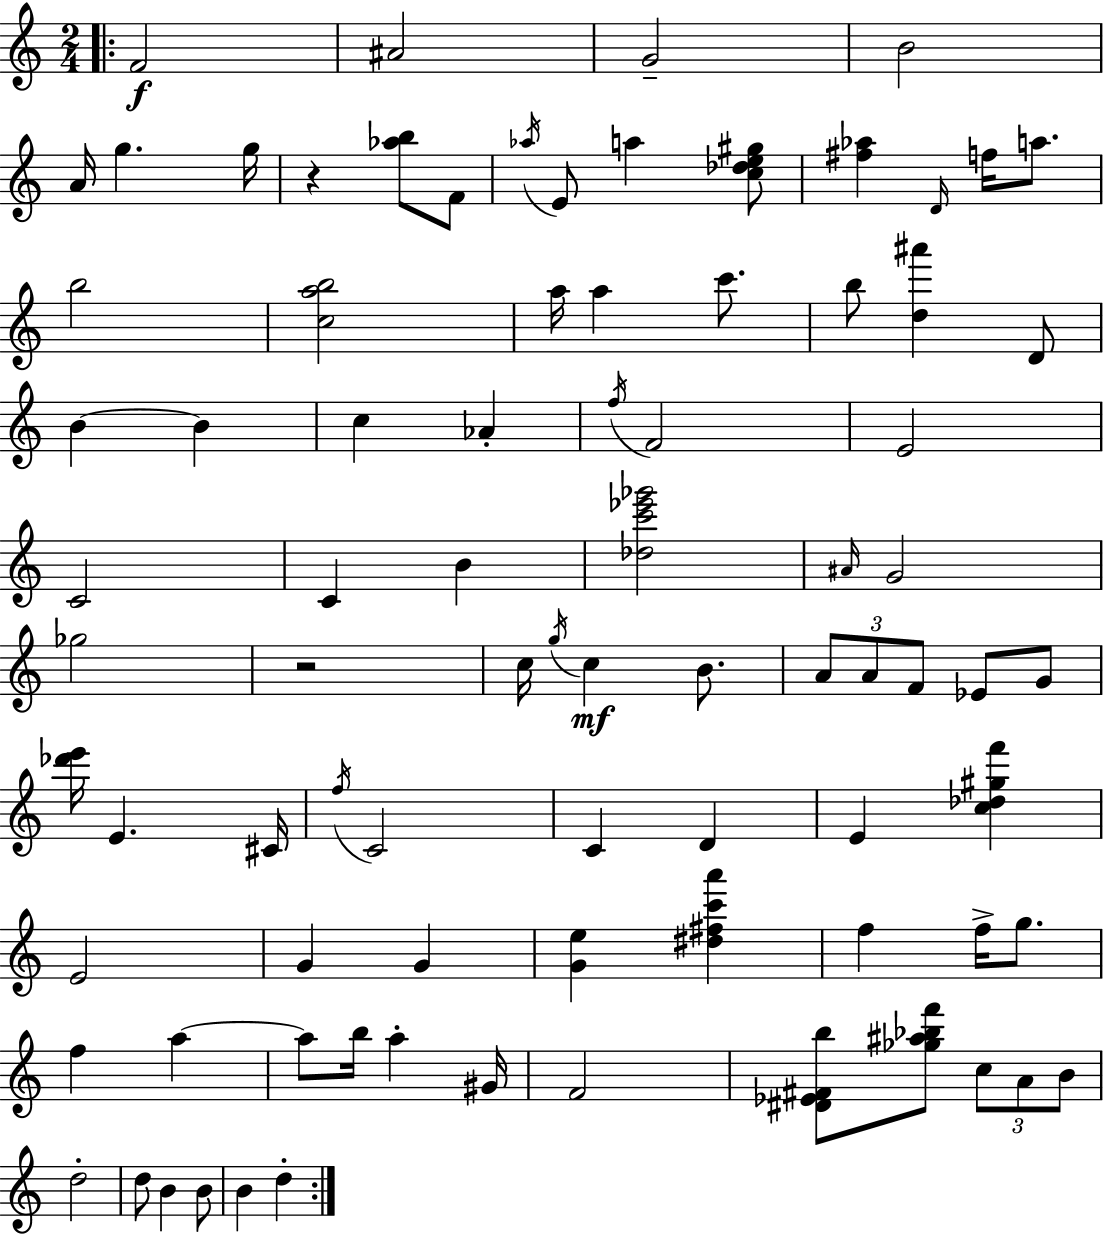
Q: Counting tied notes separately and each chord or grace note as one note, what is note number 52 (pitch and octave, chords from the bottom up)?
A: F5